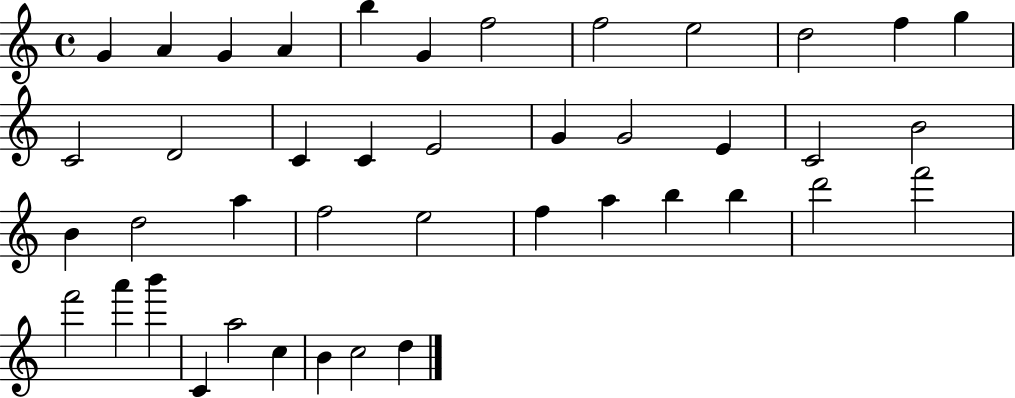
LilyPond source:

{
  \clef treble
  \time 4/4
  \defaultTimeSignature
  \key c \major
  g'4 a'4 g'4 a'4 | b''4 g'4 f''2 | f''2 e''2 | d''2 f''4 g''4 | \break c'2 d'2 | c'4 c'4 e'2 | g'4 g'2 e'4 | c'2 b'2 | \break b'4 d''2 a''4 | f''2 e''2 | f''4 a''4 b''4 b''4 | d'''2 f'''2 | \break f'''2 a'''4 b'''4 | c'4 a''2 c''4 | b'4 c''2 d''4 | \bar "|."
}